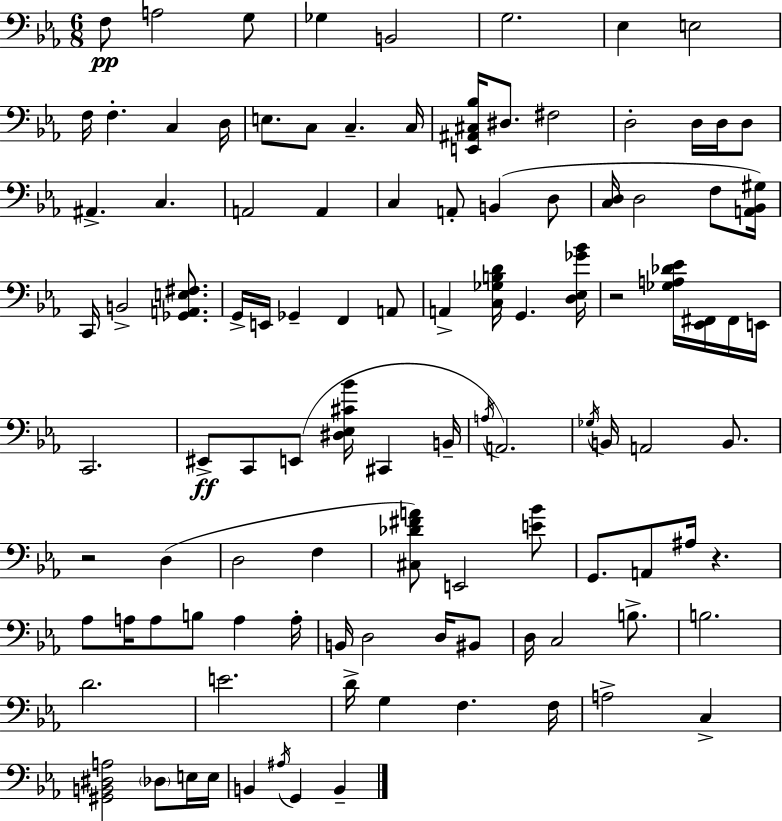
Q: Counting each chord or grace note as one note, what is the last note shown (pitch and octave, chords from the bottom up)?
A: B2